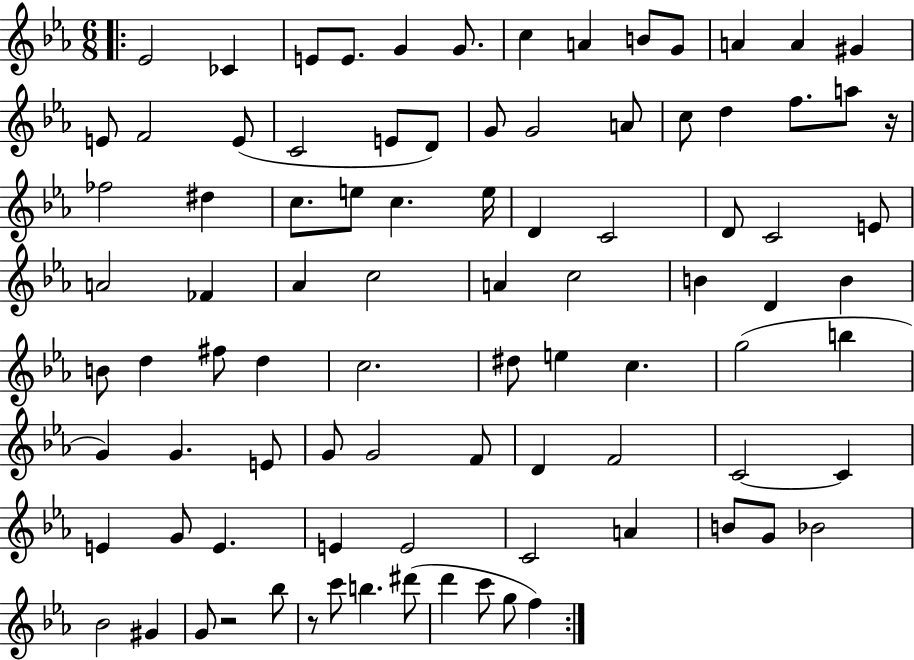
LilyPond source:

{
  \clef treble
  \numericTimeSignature
  \time 6/8
  \key ees \major
  \repeat volta 2 { \bar ".|:" ees'2 ces'4 | e'8 e'8. g'4 g'8. | c''4 a'4 b'8 g'8 | a'4 a'4 gis'4 | \break e'8 f'2 e'8( | c'2 e'8 d'8) | g'8 g'2 a'8 | c''8 d''4 f''8. a''8 r16 | \break fes''2 dis''4 | c''8. e''8 c''4. e''16 | d'4 c'2 | d'8 c'2 e'8 | \break a'2 fes'4 | aes'4 c''2 | a'4 c''2 | b'4 d'4 b'4 | \break b'8 d''4 fis''8 d''4 | c''2. | dis''8 e''4 c''4. | g''2( b''4 | \break g'4) g'4. e'8 | g'8 g'2 f'8 | d'4 f'2 | c'2~ c'4 | \break e'4 g'8 e'4. | e'4 e'2 | c'2 a'4 | b'8 g'8 bes'2 | \break bes'2 gis'4 | g'8 r2 bes''8 | r8 c'''8 b''4. dis'''8( | d'''4 c'''8 g''8 f''4) | \break }
}